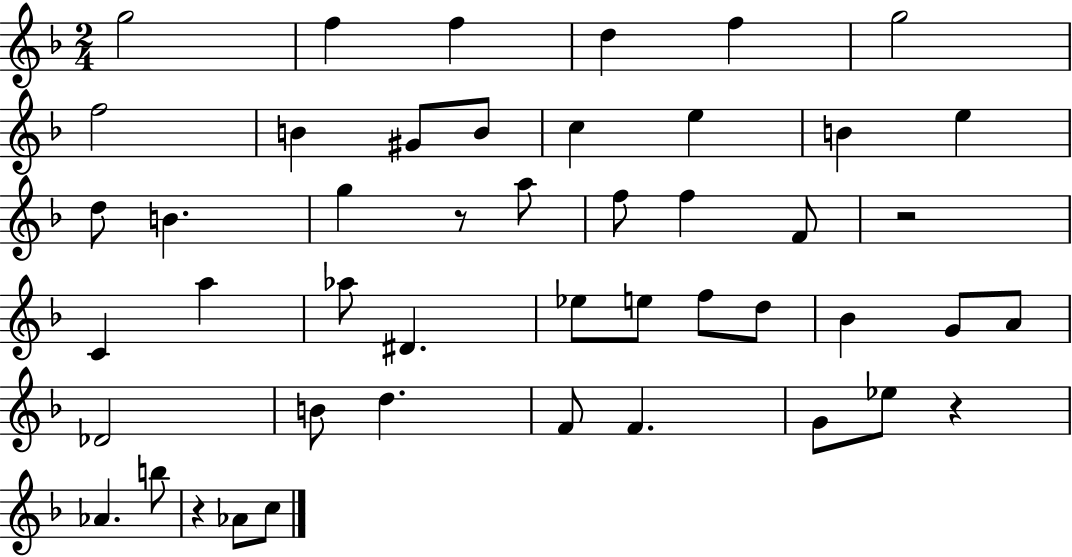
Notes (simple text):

G5/h F5/q F5/q D5/q F5/q G5/h F5/h B4/q G#4/e B4/e C5/q E5/q B4/q E5/q D5/e B4/q. G5/q R/e A5/e F5/e F5/q F4/e R/h C4/q A5/q Ab5/e D#4/q. Eb5/e E5/e F5/e D5/e Bb4/q G4/e A4/e Db4/h B4/e D5/q. F4/e F4/q. G4/e Eb5/e R/q Ab4/q. B5/e R/q Ab4/e C5/e